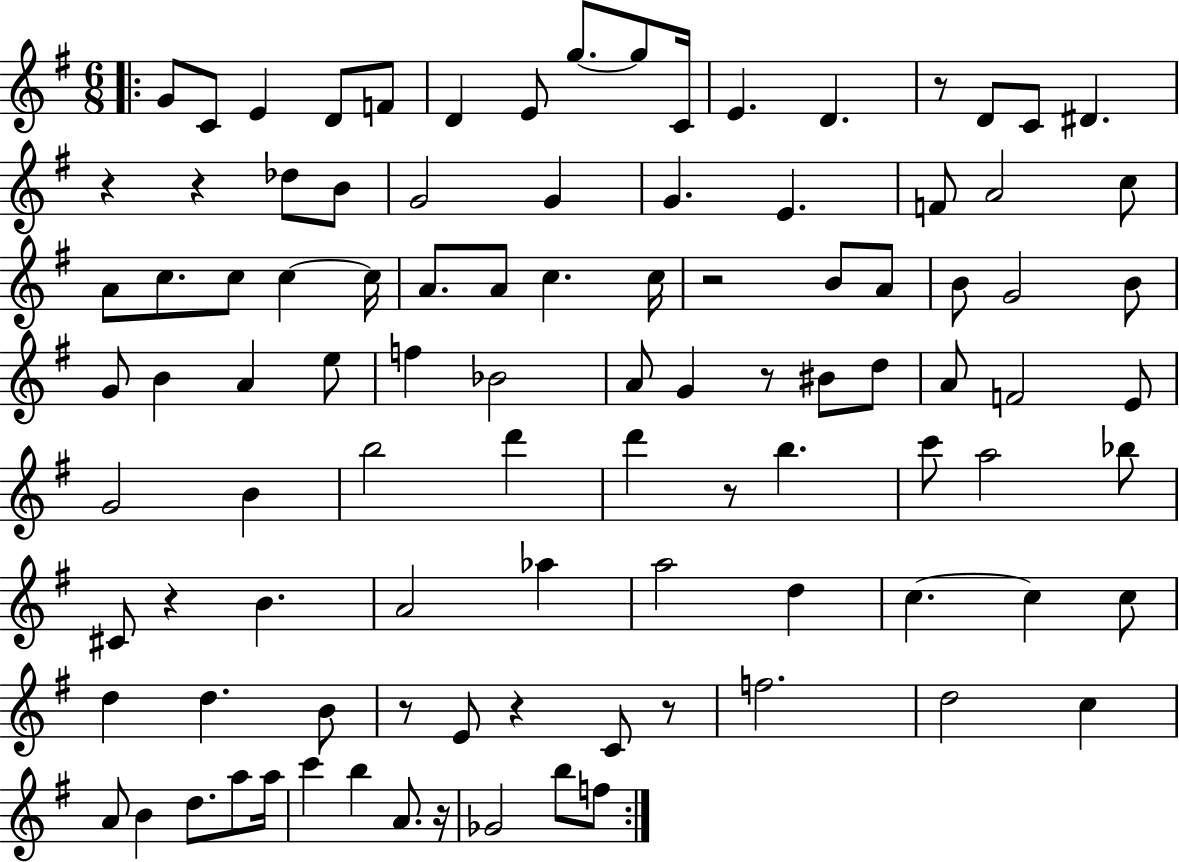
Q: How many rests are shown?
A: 11